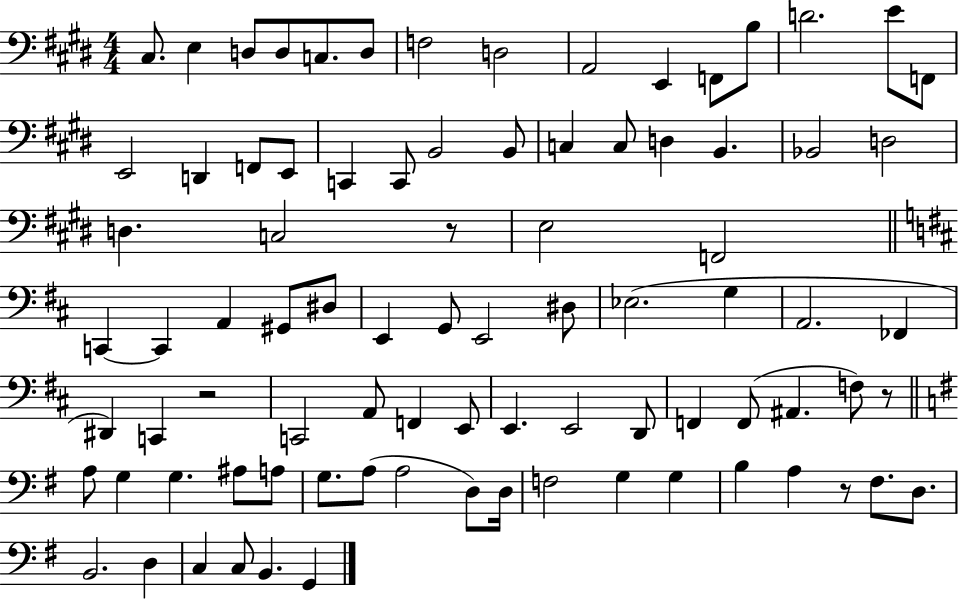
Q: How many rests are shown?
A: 4